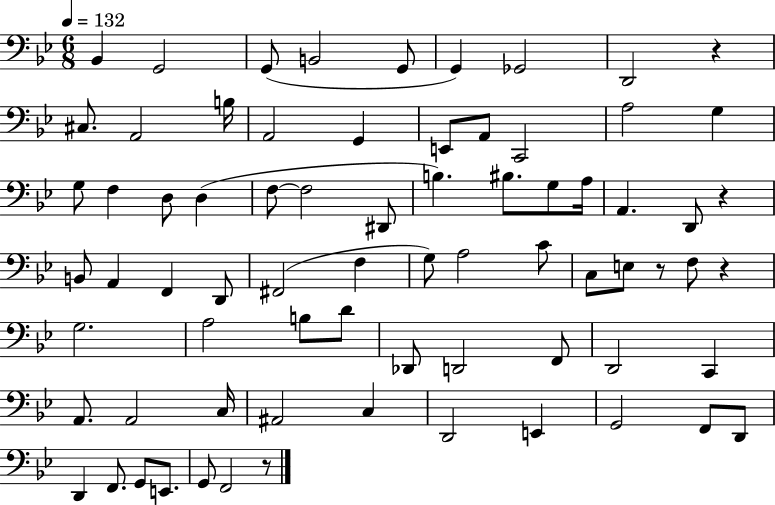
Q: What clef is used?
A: bass